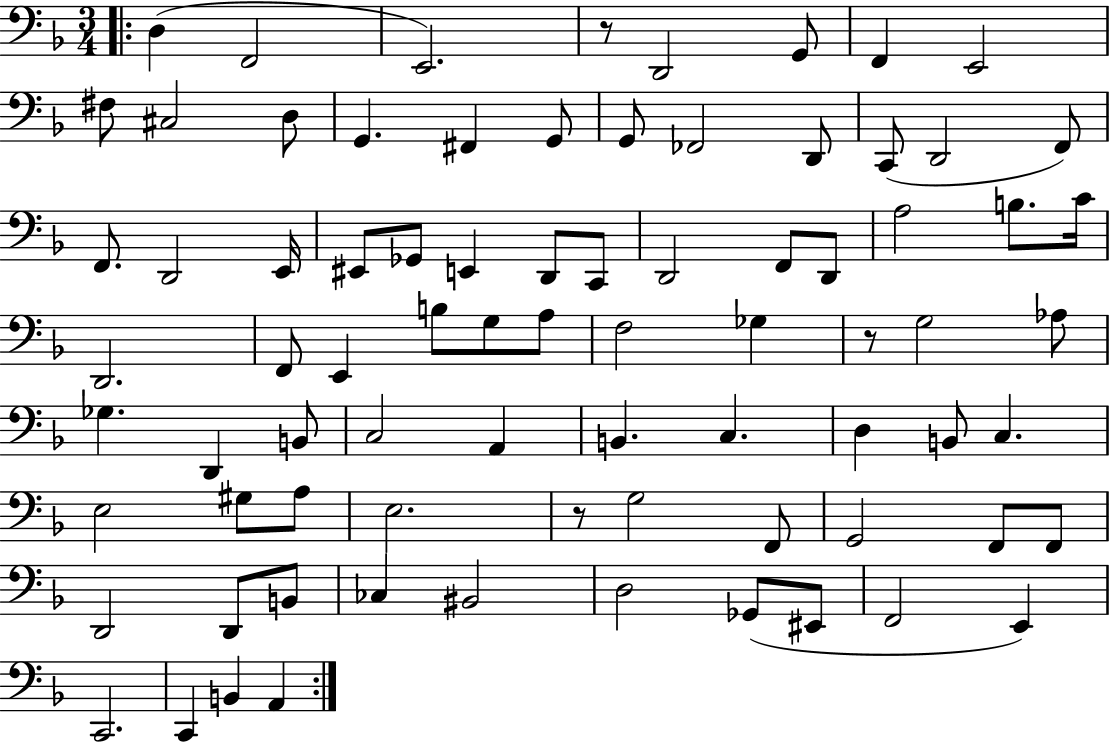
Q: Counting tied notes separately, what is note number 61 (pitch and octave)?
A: F2